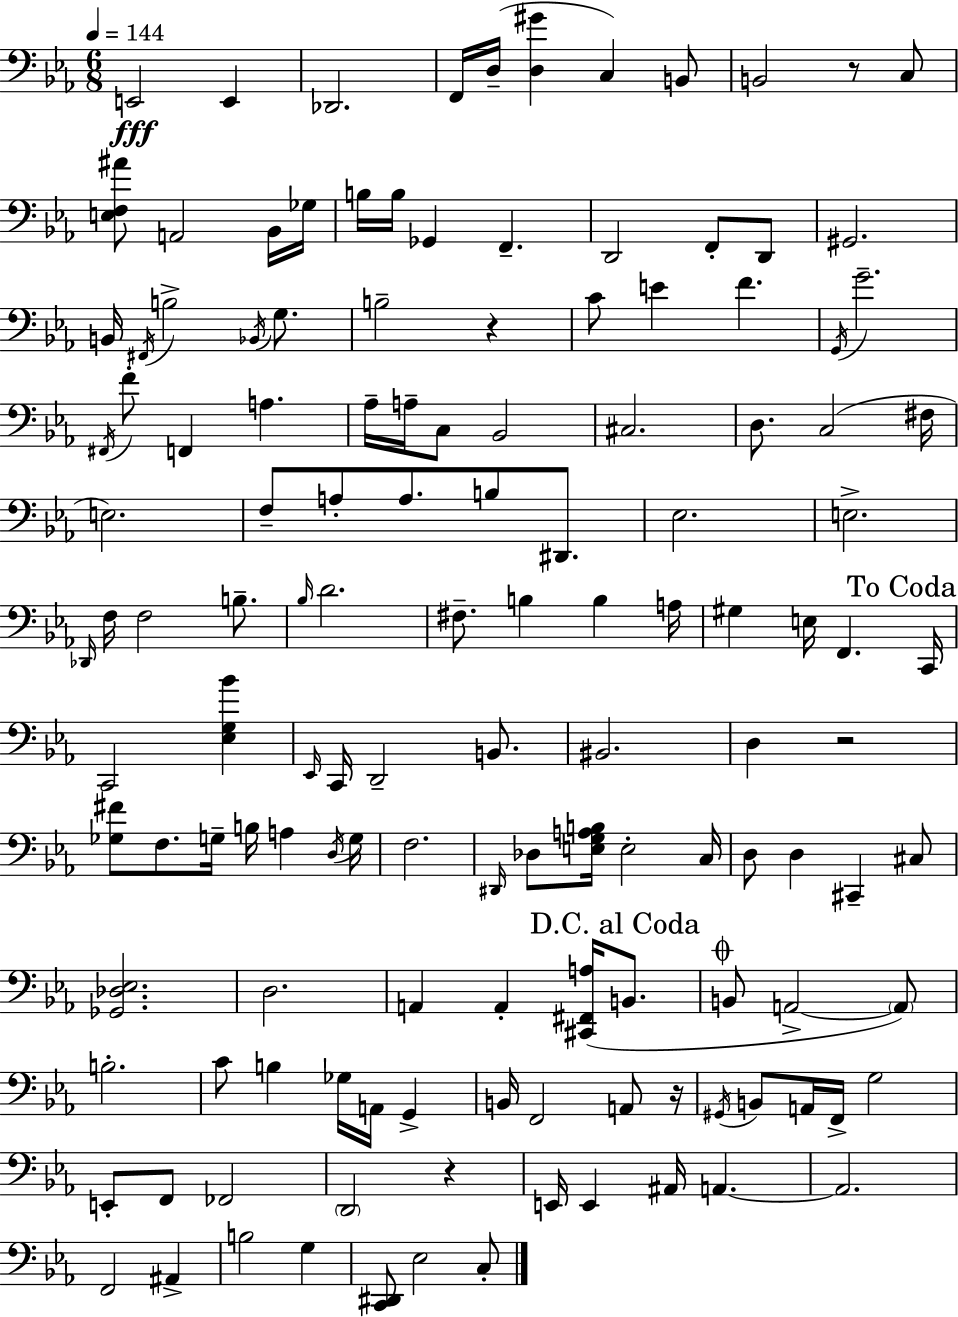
X:1
T:
M:6/8
L:1/8
Q:1/4=144
K:Eb clef=bass
!fff!=E,,4 =E,,2 | _D,,6 | F,,/2 (!tenuto!D,/2 [D,^G]2 C,2) =B,, | =B,,4 z C, |
[=E,F,^A] =A,,4 B,,/2 _G,/2 | =B,/2 =B,/2 _G,,2 !tenuto!F,,3 | D,,4 .F,, D,, | ^G,,6 |
=B,,/2 {/^F,,/2} !accent!=B,4 {/_B,,/2} G,3/2 | !tenuto!=B,4 z2 | C =E2 F3 | {/G,,/2} !tenuto!G6 |
{/^F,,/2} .=F =F,,2 =A,3 | !tenuto!A,/2 !tenuto!=A,/2 C, B,,4 | ^C,6 | D,3/2 (C,4 ^F,/2 |
=E,6) | !tenuto!F, .=A, =A,3/2 =B, ^D,,3/2 | E,6 | !accent!=E,6 |
{_D,,/2} F,/2 F,4 !tenuto!=B,3/2 | {B,/2} D6 | !tenuto!^F,3/2 =B,2 =B,2 =A,/2 | ^G,2 =E,/2 F,,3 C,,/2 "^To Coda"|
C,,4 [E,G,B]2 | {E,,/2} C,,/2 !tenuto!D,,4 =B,,3/2 | ^B,,6 | D,2 z4 |
[_G,^F] =F,3/2 !tenuto!=G,/2 =B,/2 =A,2 {/D,/2} =G,/2 | F,6 | {^D,,/2} _D, [=E,G,=A,=B,]/2 .=E,4 C,/2 | D, D,2 !tenuto!^C,,2 ^C, |
[_G,,_D,E,]6 | D,6 | =A,,2 .=A,,2 ([^C,,^F,,=A,]/2 =B,,3/2 "^D.C. al Coda"| !coda!=B,, !accent!=A,,4- =A,,) |
.=B,6 | C =B,2 _G,/2 =A,,/2 !accent!=G,,2 | =B,,/2 F,,4 =A,, z/2 | {/^G,,/2} =B,, =A,,/2 !accent!F,,/2 =G,4 |
.=E,, F,, _F,,4 | D,,4 z2 | =E,,/2 =E,,2 ^A,,/2 =A,,3- | =A,,6 |
F,,4 !accent!^A,,2 | =B,4 G,2 | [C,,^D,,] E,4 .C, |]